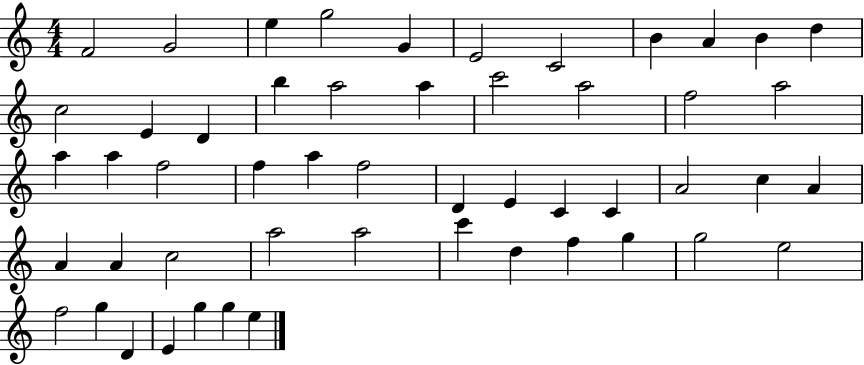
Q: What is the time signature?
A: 4/4